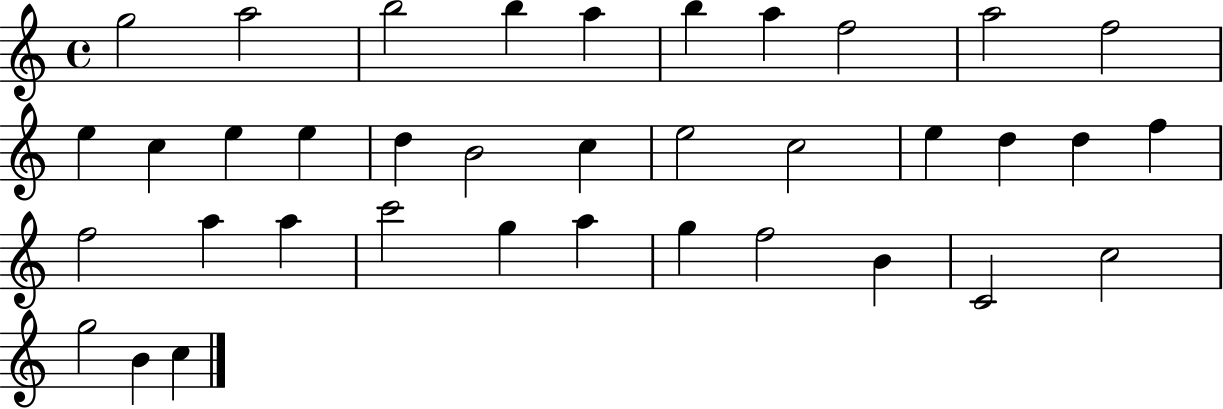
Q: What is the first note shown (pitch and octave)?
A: G5